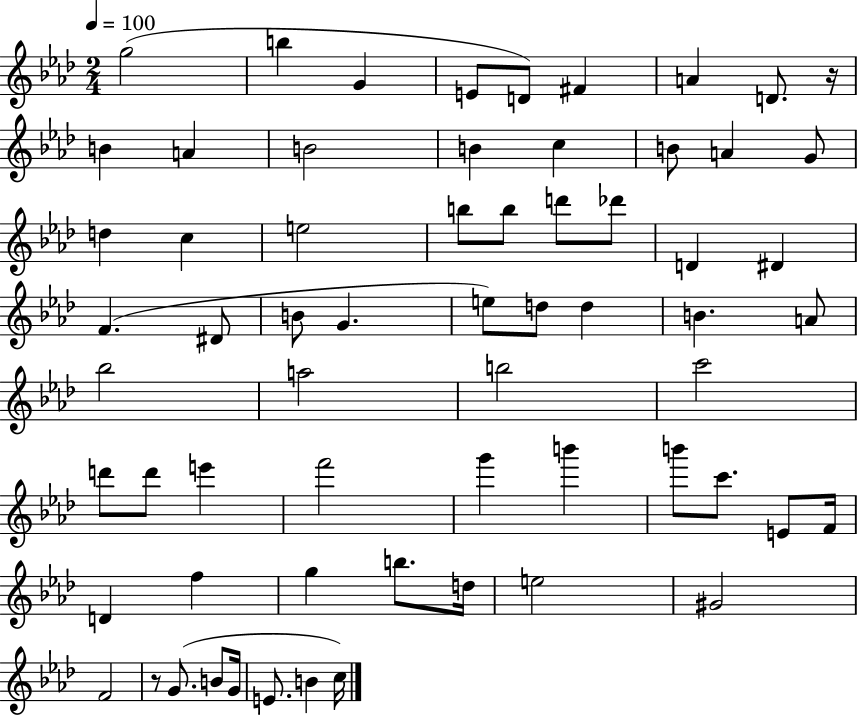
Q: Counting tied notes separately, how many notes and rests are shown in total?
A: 64